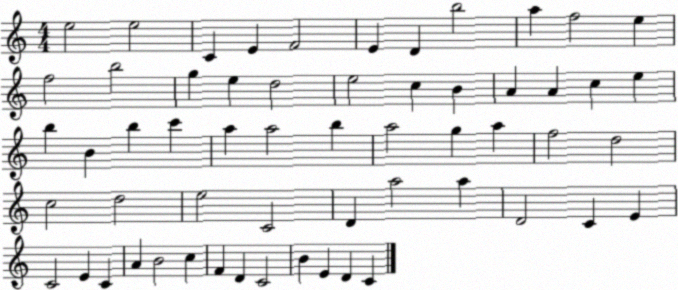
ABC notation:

X:1
T:
M:4/4
L:1/8
K:C
e4 e4 | C2 E2 F4 | E2 D2 b4 | a2 f4 e2 |
f4 b4 | g2 e2 d4 | e4 c2 B2 | A2 A2 c2 e2 |
b2 B2 b2 c'2 | a2 a4 b2 | a4 g2 a2 | f4 d4 |
c4 d4 | e4 C4 | D2 a4 a2 | D4 C2 E2 |
C4 E2 C2 | A2 B4 c2 | F2 D2 C4 | B2 E2 D2 C2 |]